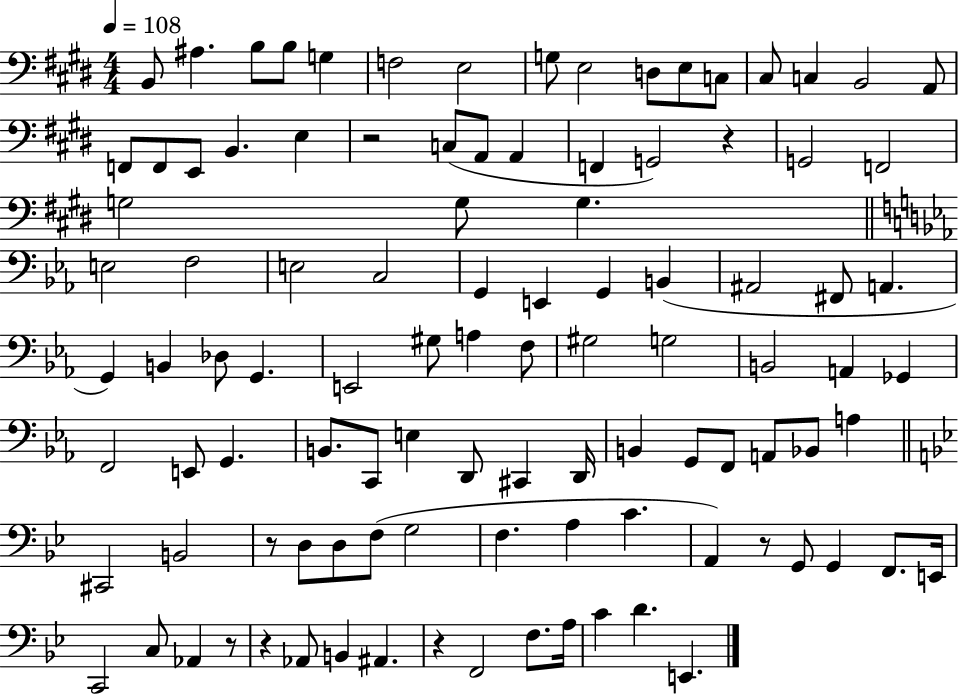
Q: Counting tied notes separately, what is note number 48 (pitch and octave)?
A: G#3